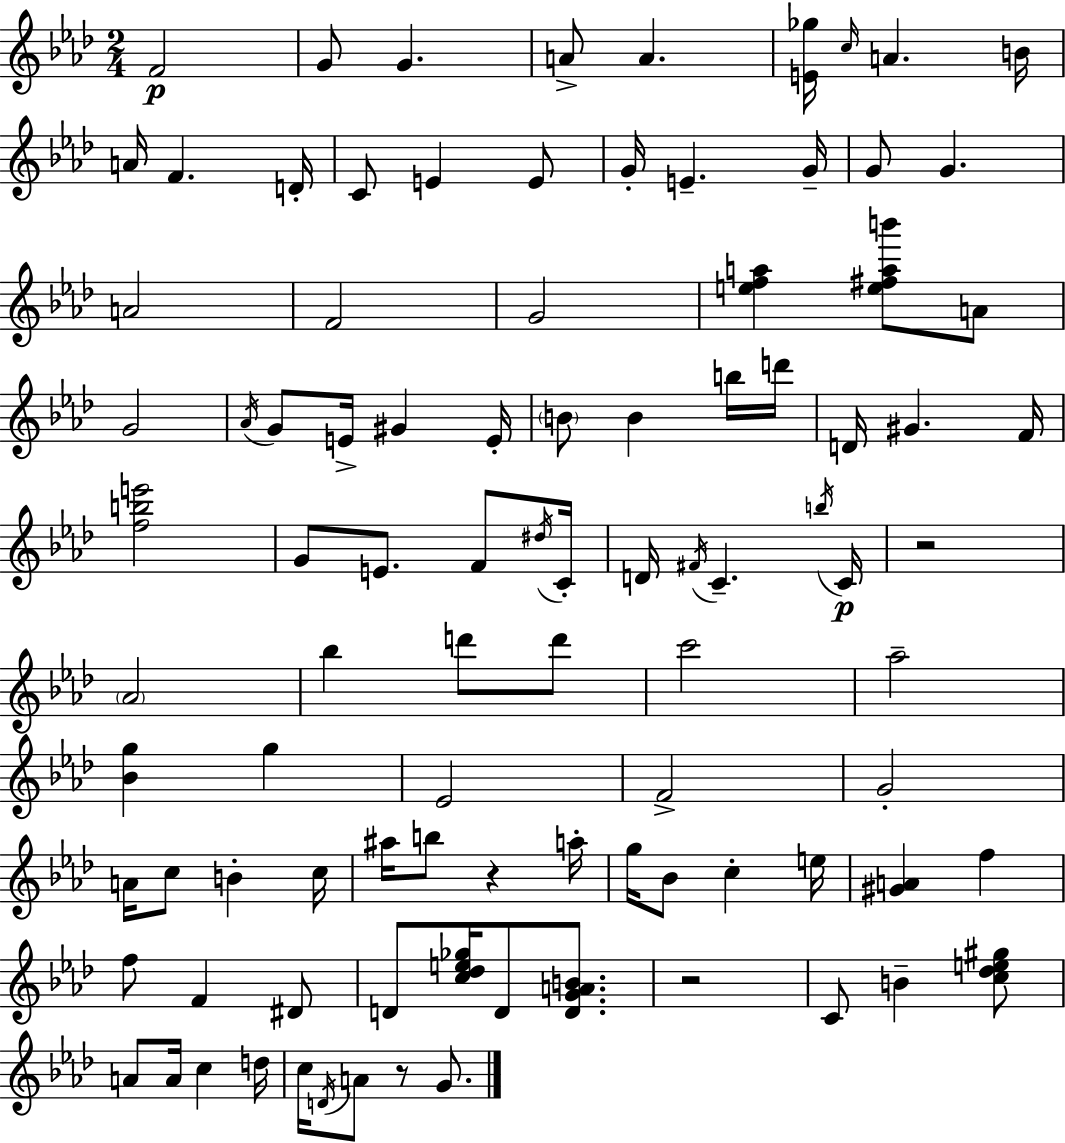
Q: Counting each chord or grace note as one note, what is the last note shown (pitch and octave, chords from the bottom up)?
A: G4